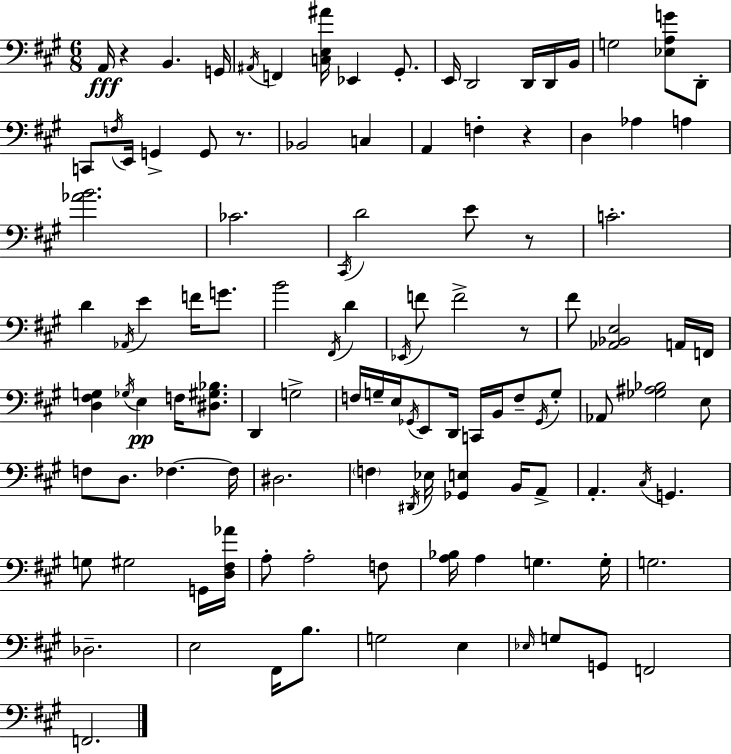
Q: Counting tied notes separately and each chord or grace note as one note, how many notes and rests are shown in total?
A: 112